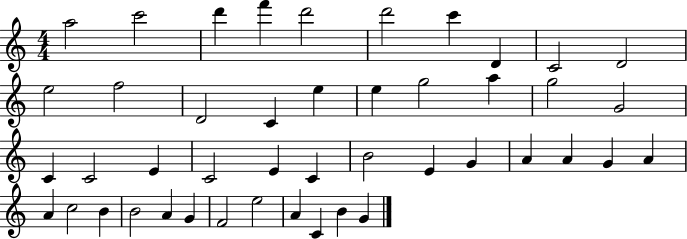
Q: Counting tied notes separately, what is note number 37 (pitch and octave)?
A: B4